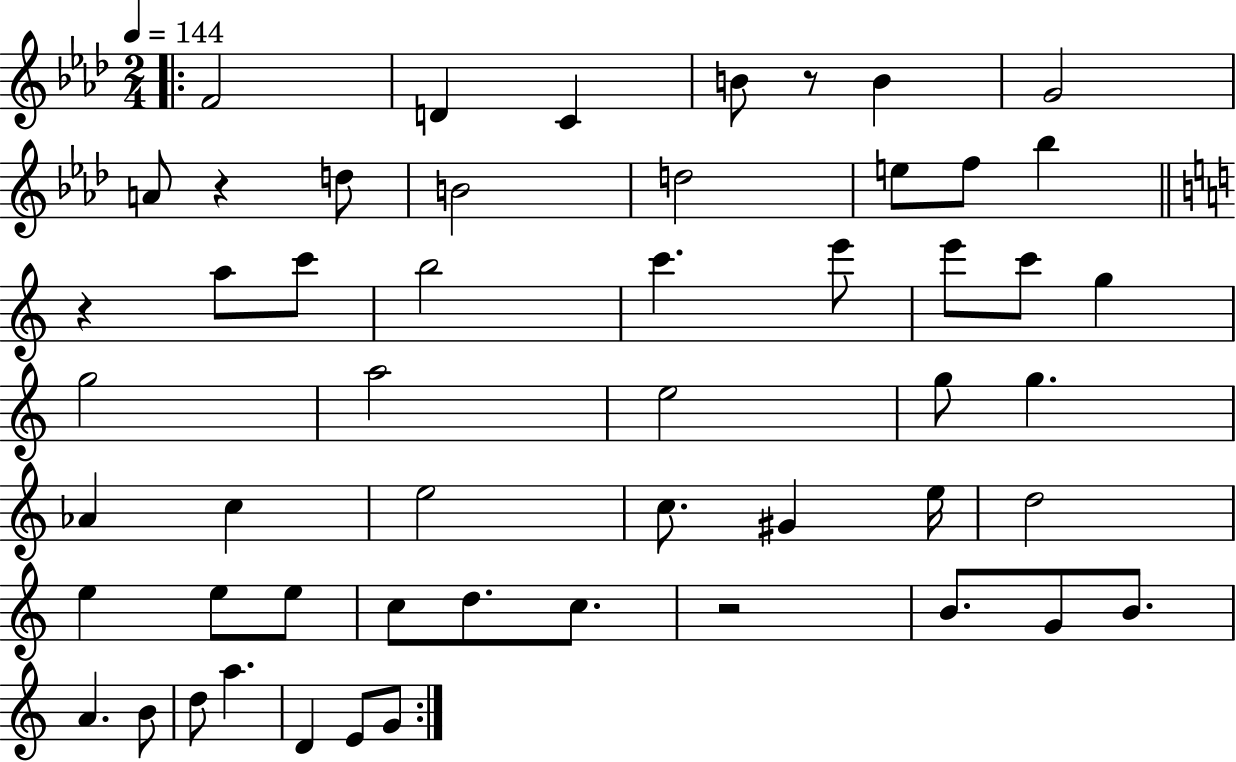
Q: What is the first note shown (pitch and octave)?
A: F4